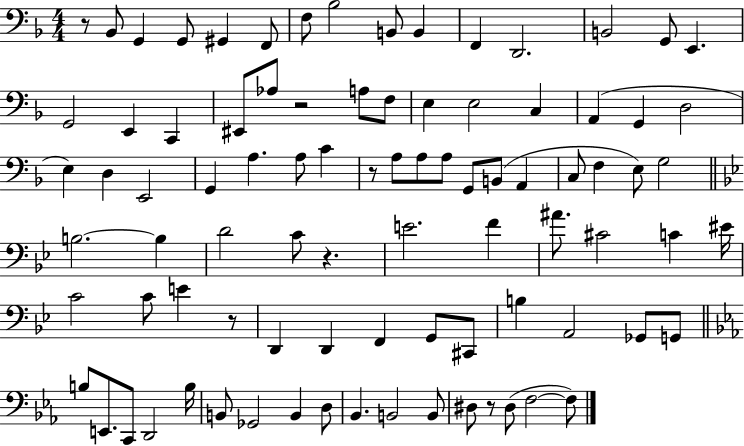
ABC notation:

X:1
T:
M:4/4
L:1/8
K:F clef=bass
z B,, G,,2 G,, ^G,,2 F,, | F, B,4 =B,, =B,,2 | F,,2 D,,6 | =B,,4 G,, E,,3 |
G,,4 E,,2 C,,2 | ^E,, _A, z4 =A, F, | E,2 E,4 C,2 | (A,,2 G,,2 D,4 |
E,2) D,2 E,,4 | G,,2 A,3 A, C2 | z A, A, A, G,, (=B,, A,,2 | C, F,2 E,) G,4 ||
K:Bb clef=bass
=B,6- =B,2 | D4 C z3 | =E6 F2 | ^A3/2 ^C4 =C2 ^E/2 |
C4 C =E2 z | D,,2 D,,2 F,,2 G,, ^C,, | =B,2 A,,4 _G,, =G,, ||
K:Eb clef=bass
=B, =E,,3/2 C,, D,,4 =B,/2 | =B,, _G,,4 =B,,2 D, | B,,3 =B,,4 =B,, | ^D, z (^D, F,4- F,) |]